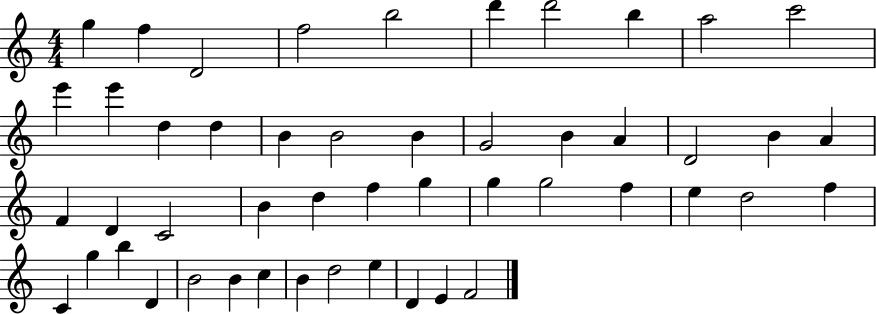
G5/q F5/q D4/h F5/h B5/h D6/q D6/h B5/q A5/h C6/h E6/q E6/q D5/q D5/q B4/q B4/h B4/q G4/h B4/q A4/q D4/h B4/q A4/q F4/q D4/q C4/h B4/q D5/q F5/q G5/q G5/q G5/h F5/q E5/q D5/h F5/q C4/q G5/q B5/q D4/q B4/h B4/q C5/q B4/q D5/h E5/q D4/q E4/q F4/h